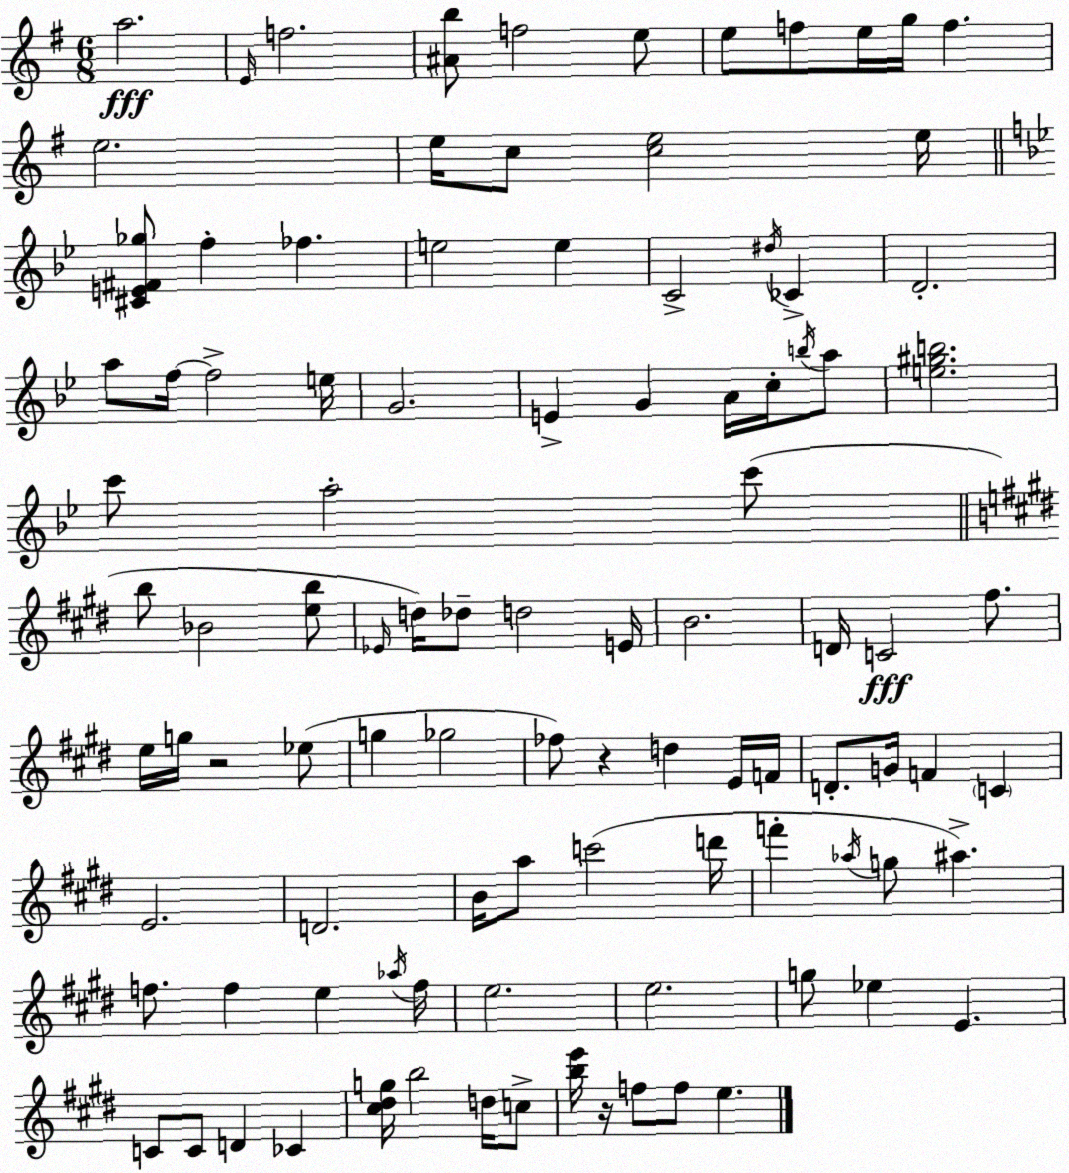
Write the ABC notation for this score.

X:1
T:
M:6/8
L:1/8
K:Em
!fff!a6 | {E/2} =f6 | [^Ab] =f4 e | e =f e/2 g/2 =f3 |
e6 | e/2 c [ce]4 e/2 ||
K:Bb
[^C=E^F_g] .=f2 _f3 | =e4 =e2 | !accent!C4 {/^d/2} !accent!_C2 | .D6 |
a f/2- !accent!f4 =e/2 | G6 | !accent!=E2 G2 A/2 .c/2 {/=b/2} a | [=e^g=b]6 |
c' .a4 (c' ||
K:E
b _B4 [e=b] | {_E/2} =d/2) !tenuto!_d =d4 =E/2 | B6 | =D/2 !fff!=C4 f3/2 |
e/2 =g/2 z4 (_e | =g2 _g4 | _f) z2 =d2 E/2 =F/2 | .=D3/2 =G/2 =F2 =C2 |
E6 | =D6 | B/2 a (=c'4 =d'/2 | .=f'2 {/_a/2} =g !accent!^a3) |
=f3/2 =f2 e2 {/_a/2} =f/2 | e6 | e6 | =g _e2 =E3 |
=C =C =D2 _C2 | [cd=g]/2 b4 =d/2 !accent!=c | [be']/2 z/2 =f =f e3 |]